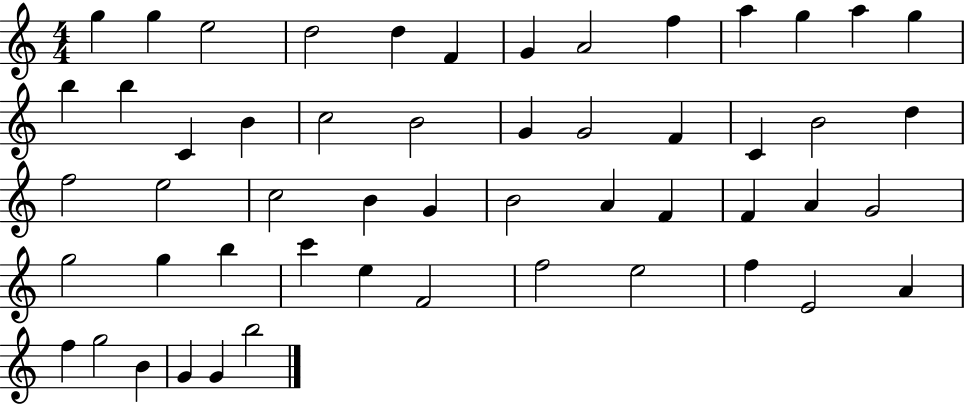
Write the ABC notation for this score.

X:1
T:
M:4/4
L:1/8
K:C
g2 g2 e4 | d4 d2 F2 | G2 A4 f2 | a2 g2 a2 g2 |
b2 b2 C2 B2 | c4 B4 | G2 G4 F2 | C2 B4 d2 |
f4 e4 | c4 B2 G2 | B4 A2 F2 | F2 A2 G4 |
g4 g2 b2 | c'2 e2 F4 | f4 e4 | f2 E4 A2 |
f2 g4 B2 | G2 G2 b4 |]